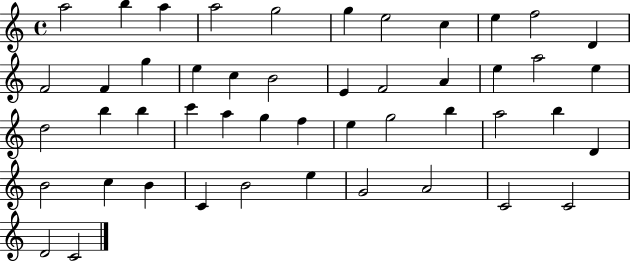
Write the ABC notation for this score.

X:1
T:
M:C
L:1/8
K:C
a4 b2 a2 | a4 g4 | g2 e4 c2 | e2 f4 D2 |
F4 F2 g2 | e2 c2 B4 | E2 F4 A2 | e2 a4 e2 |
d4 b2 b2 | c'2 a2 g2 f2 | e2 g4 b2 | a4 b2 D2 |
B4 c2 B2 | C2 B4 e2 | G4 A4 | C4 C4 |
D4 C4 |]